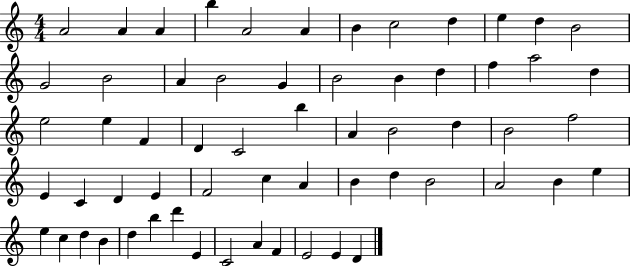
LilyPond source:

{
  \clef treble
  \numericTimeSignature
  \time 4/4
  \key c \major
  a'2 a'4 a'4 | b''4 a'2 a'4 | b'4 c''2 d''4 | e''4 d''4 b'2 | \break g'2 b'2 | a'4 b'2 g'4 | b'2 b'4 d''4 | f''4 a''2 d''4 | \break e''2 e''4 f'4 | d'4 c'2 b''4 | a'4 b'2 d''4 | b'2 f''2 | \break e'4 c'4 d'4 e'4 | f'2 c''4 a'4 | b'4 d''4 b'2 | a'2 b'4 e''4 | \break e''4 c''4 d''4 b'4 | d''4 b''4 d'''4 e'4 | c'2 a'4 f'4 | e'2 e'4 d'4 | \break \bar "|."
}